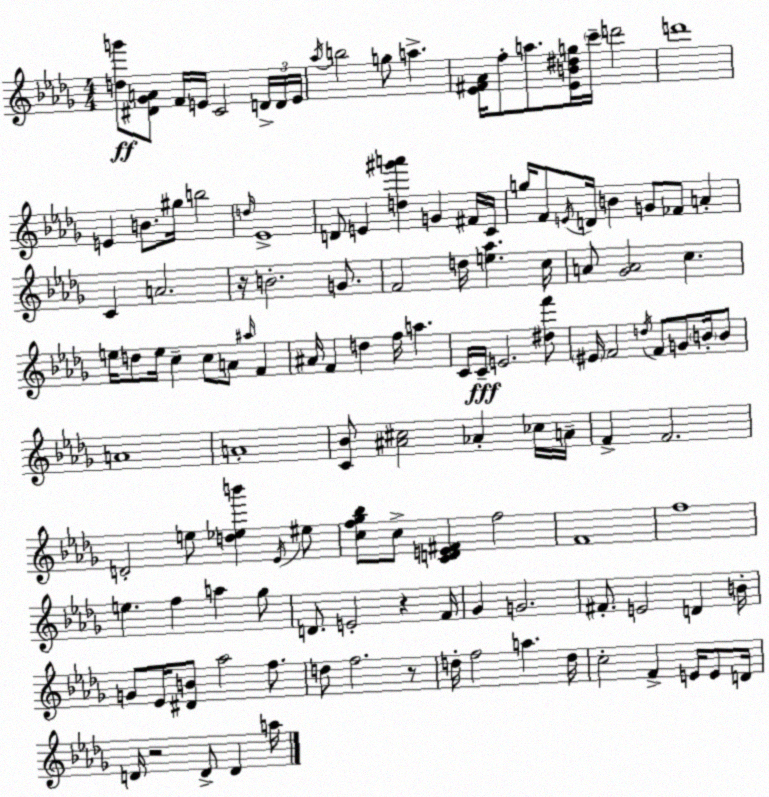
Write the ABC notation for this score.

X:1
T:
M:4/4
L:1/8
K:Bbm
!ff![=d=g'] [^D_G=A] F/2 =E/2 C4 (3!accent!=D/2 =D/2 =E/2 | {/a/2} =b4 =g !accent!=a3 | [E^FA]/2 .=f =a3/2 [E=B^d=g]/2 !tenuto!c'/2 =d'4 | =d'8 |
=E2 =B3/2 ^g/2 =b4 | {=d/2} !accent!E8 | =D =E2 [=d^g'=a']2 =G2 ^F/2 C/2 | =g/2 F {/=E/2} =D/2 =B2 =G _F .=A2 |
C2 =A6 | z/2 .=B6 =G3/2 | F4 =d/2 [=ea]3 c/2 | =A [G=A]4 c3 |
=e/2 =d =e/2 !tenuto!c2 c =A {^a/2} F2 | ^A/2 F2 =d2 f/2 =a3 | C/2 !fff!!tenuto!C/2 =E6 [^df'] | ^E/2 F4 {/=d/2} F =G .=B/2 =B |
=A8 | .=A8 | [CB] [^A^c]4 ._A2 _c/2 !tenuto!=A/2 | !accent!F2 F6 |
.=D4 =e [=d_e=b']2 {/_E/2} ^e | [cfgb] !accent!c [C=D=E^F]2 =f4 | F8 | f8 |
=e3 f2 =a2 g | =D3/2 .=E4 z2 F/2 | G2 =G6 | .^F3/2 =E4 =D2 .=B/2 |
=G E/2 [^D=B] a4 f3/2 | =d f6 z | .=d/2 f4 =a3 =d/2 | .c4 !accent!F2 =E/2 =E =D/2 |
=D/2 z4 !accent!=D =D2 =a/2 |]